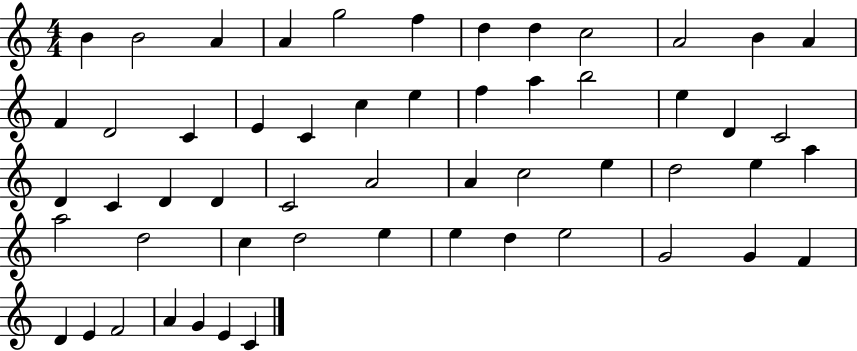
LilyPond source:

{
  \clef treble
  \numericTimeSignature
  \time 4/4
  \key c \major
  b'4 b'2 a'4 | a'4 g''2 f''4 | d''4 d''4 c''2 | a'2 b'4 a'4 | \break f'4 d'2 c'4 | e'4 c'4 c''4 e''4 | f''4 a''4 b''2 | e''4 d'4 c'2 | \break d'4 c'4 d'4 d'4 | c'2 a'2 | a'4 c''2 e''4 | d''2 e''4 a''4 | \break a''2 d''2 | c''4 d''2 e''4 | e''4 d''4 e''2 | g'2 g'4 f'4 | \break d'4 e'4 f'2 | a'4 g'4 e'4 c'4 | \bar "|."
}